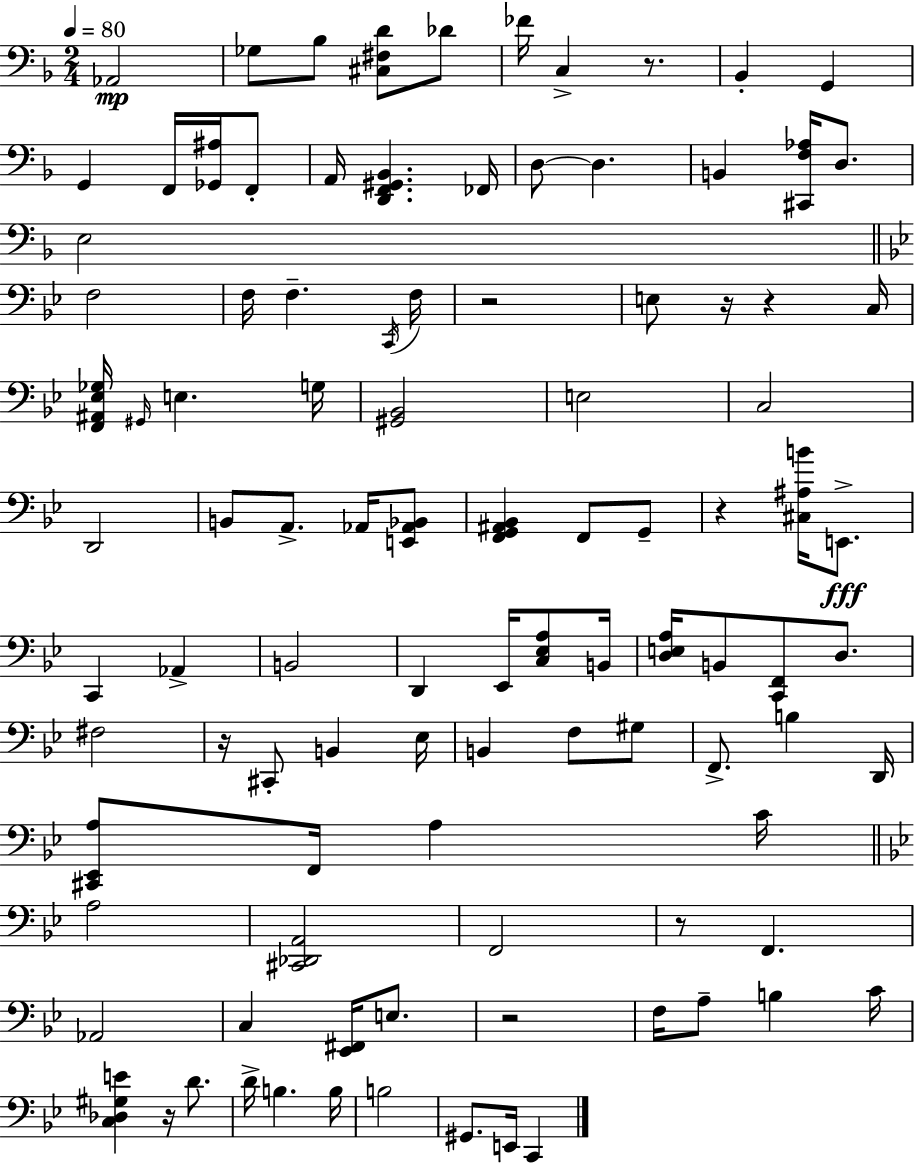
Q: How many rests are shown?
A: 9